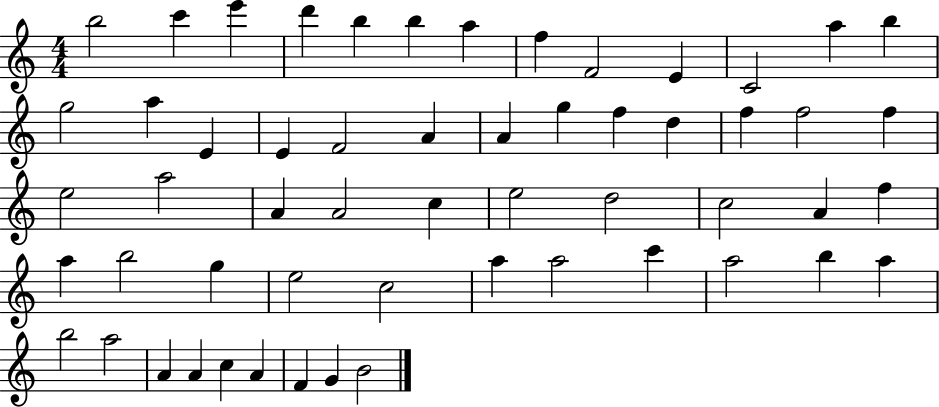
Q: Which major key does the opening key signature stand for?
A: C major